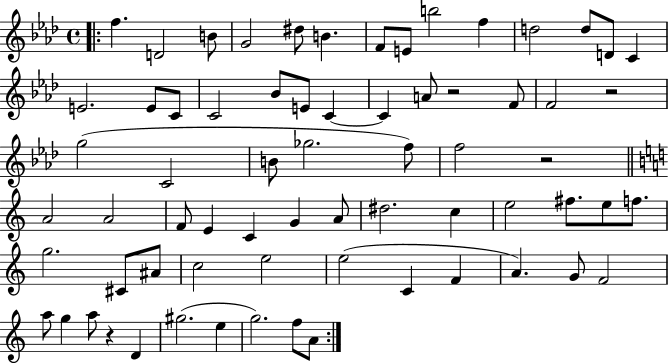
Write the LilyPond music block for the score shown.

{
  \clef treble
  \time 4/4
  \defaultTimeSignature
  \key aes \major
  \repeat volta 2 { \bar ".|:" f''4. d'2 b'8 | g'2 dis''8 b'4. | f'8 e'8 b''2 f''4 | d''2 d''8 d'8 c'4 | \break e'2. e'8 c'8 | c'2 bes'8 e'8 c'4~ | c'4 a'8 r2 f'8 | f'2 r2 | \break g''2( c'2 | b'8 ges''2. f''8) | f''2 r2 | \bar "||" \break \key a \minor a'2 a'2 | f'8 e'4 c'4 g'4 a'8 | dis''2. c''4 | e''2 fis''8. e''8 f''8. | \break g''2. cis'8 ais'8 | c''2 e''2 | e''2( c'4 f'4 | a'4.) g'8 f'2 | \break a''8 g''4 a''8 r4 d'4 | gis''2.( e''4 | g''2.) f''8 a'8 | }
}